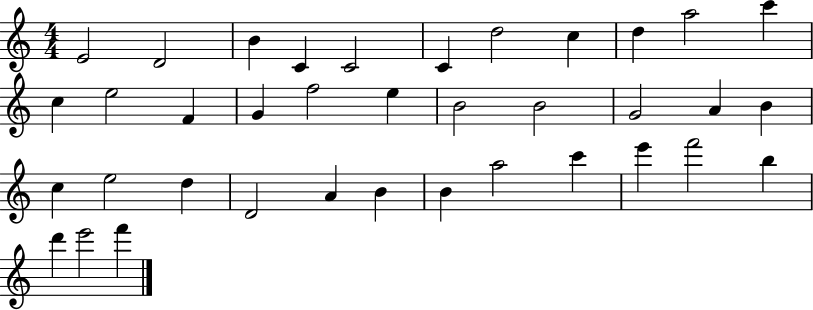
{
  \clef treble
  \numericTimeSignature
  \time 4/4
  \key c \major
  e'2 d'2 | b'4 c'4 c'2 | c'4 d''2 c''4 | d''4 a''2 c'''4 | \break c''4 e''2 f'4 | g'4 f''2 e''4 | b'2 b'2 | g'2 a'4 b'4 | \break c''4 e''2 d''4 | d'2 a'4 b'4 | b'4 a''2 c'''4 | e'''4 f'''2 b''4 | \break d'''4 e'''2 f'''4 | \bar "|."
}